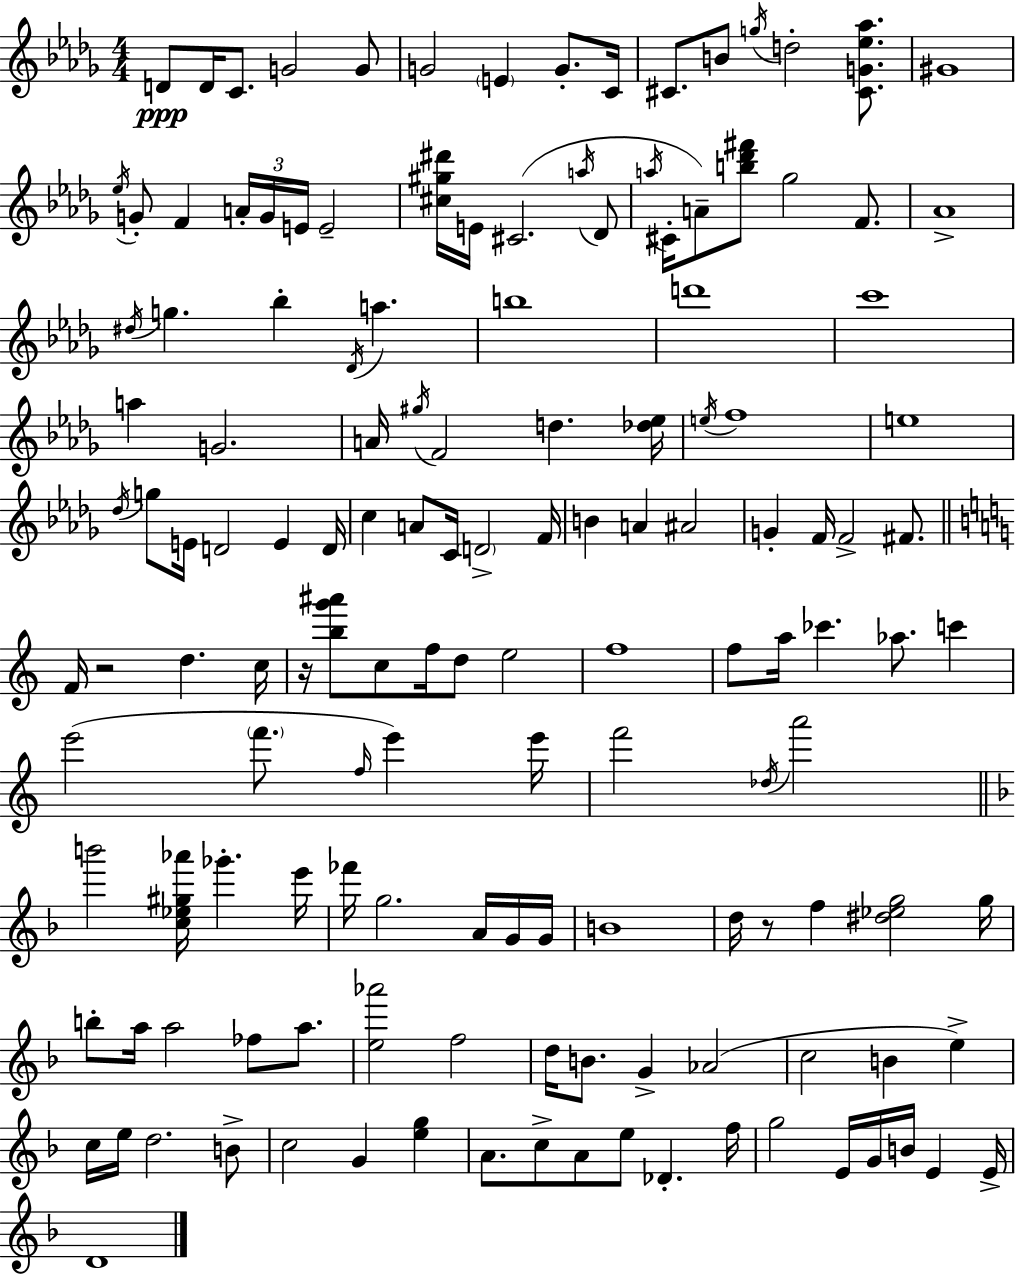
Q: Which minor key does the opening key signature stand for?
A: Bb minor